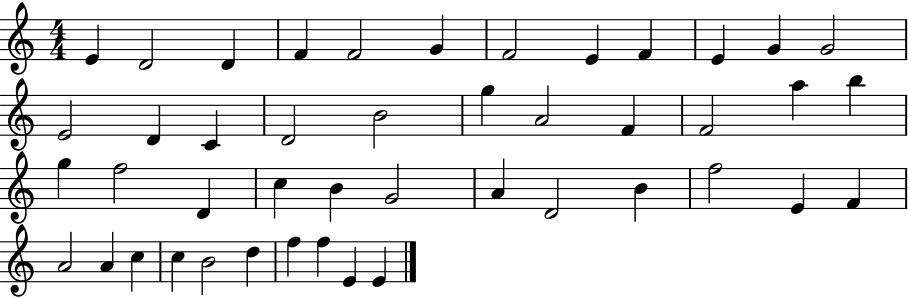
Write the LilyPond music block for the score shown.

{
  \clef treble
  \numericTimeSignature
  \time 4/4
  \key c \major
  e'4 d'2 d'4 | f'4 f'2 g'4 | f'2 e'4 f'4 | e'4 g'4 g'2 | \break e'2 d'4 c'4 | d'2 b'2 | g''4 a'2 f'4 | f'2 a''4 b''4 | \break g''4 f''2 d'4 | c''4 b'4 g'2 | a'4 d'2 b'4 | f''2 e'4 f'4 | \break a'2 a'4 c''4 | c''4 b'2 d''4 | f''4 f''4 e'4 e'4 | \bar "|."
}